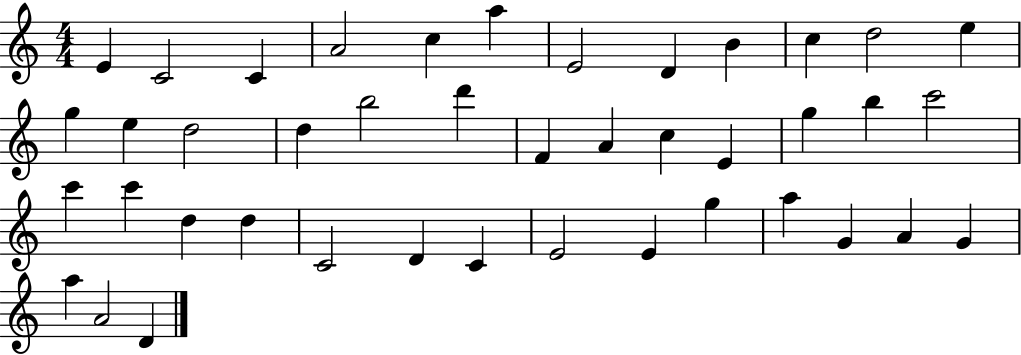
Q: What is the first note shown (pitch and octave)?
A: E4